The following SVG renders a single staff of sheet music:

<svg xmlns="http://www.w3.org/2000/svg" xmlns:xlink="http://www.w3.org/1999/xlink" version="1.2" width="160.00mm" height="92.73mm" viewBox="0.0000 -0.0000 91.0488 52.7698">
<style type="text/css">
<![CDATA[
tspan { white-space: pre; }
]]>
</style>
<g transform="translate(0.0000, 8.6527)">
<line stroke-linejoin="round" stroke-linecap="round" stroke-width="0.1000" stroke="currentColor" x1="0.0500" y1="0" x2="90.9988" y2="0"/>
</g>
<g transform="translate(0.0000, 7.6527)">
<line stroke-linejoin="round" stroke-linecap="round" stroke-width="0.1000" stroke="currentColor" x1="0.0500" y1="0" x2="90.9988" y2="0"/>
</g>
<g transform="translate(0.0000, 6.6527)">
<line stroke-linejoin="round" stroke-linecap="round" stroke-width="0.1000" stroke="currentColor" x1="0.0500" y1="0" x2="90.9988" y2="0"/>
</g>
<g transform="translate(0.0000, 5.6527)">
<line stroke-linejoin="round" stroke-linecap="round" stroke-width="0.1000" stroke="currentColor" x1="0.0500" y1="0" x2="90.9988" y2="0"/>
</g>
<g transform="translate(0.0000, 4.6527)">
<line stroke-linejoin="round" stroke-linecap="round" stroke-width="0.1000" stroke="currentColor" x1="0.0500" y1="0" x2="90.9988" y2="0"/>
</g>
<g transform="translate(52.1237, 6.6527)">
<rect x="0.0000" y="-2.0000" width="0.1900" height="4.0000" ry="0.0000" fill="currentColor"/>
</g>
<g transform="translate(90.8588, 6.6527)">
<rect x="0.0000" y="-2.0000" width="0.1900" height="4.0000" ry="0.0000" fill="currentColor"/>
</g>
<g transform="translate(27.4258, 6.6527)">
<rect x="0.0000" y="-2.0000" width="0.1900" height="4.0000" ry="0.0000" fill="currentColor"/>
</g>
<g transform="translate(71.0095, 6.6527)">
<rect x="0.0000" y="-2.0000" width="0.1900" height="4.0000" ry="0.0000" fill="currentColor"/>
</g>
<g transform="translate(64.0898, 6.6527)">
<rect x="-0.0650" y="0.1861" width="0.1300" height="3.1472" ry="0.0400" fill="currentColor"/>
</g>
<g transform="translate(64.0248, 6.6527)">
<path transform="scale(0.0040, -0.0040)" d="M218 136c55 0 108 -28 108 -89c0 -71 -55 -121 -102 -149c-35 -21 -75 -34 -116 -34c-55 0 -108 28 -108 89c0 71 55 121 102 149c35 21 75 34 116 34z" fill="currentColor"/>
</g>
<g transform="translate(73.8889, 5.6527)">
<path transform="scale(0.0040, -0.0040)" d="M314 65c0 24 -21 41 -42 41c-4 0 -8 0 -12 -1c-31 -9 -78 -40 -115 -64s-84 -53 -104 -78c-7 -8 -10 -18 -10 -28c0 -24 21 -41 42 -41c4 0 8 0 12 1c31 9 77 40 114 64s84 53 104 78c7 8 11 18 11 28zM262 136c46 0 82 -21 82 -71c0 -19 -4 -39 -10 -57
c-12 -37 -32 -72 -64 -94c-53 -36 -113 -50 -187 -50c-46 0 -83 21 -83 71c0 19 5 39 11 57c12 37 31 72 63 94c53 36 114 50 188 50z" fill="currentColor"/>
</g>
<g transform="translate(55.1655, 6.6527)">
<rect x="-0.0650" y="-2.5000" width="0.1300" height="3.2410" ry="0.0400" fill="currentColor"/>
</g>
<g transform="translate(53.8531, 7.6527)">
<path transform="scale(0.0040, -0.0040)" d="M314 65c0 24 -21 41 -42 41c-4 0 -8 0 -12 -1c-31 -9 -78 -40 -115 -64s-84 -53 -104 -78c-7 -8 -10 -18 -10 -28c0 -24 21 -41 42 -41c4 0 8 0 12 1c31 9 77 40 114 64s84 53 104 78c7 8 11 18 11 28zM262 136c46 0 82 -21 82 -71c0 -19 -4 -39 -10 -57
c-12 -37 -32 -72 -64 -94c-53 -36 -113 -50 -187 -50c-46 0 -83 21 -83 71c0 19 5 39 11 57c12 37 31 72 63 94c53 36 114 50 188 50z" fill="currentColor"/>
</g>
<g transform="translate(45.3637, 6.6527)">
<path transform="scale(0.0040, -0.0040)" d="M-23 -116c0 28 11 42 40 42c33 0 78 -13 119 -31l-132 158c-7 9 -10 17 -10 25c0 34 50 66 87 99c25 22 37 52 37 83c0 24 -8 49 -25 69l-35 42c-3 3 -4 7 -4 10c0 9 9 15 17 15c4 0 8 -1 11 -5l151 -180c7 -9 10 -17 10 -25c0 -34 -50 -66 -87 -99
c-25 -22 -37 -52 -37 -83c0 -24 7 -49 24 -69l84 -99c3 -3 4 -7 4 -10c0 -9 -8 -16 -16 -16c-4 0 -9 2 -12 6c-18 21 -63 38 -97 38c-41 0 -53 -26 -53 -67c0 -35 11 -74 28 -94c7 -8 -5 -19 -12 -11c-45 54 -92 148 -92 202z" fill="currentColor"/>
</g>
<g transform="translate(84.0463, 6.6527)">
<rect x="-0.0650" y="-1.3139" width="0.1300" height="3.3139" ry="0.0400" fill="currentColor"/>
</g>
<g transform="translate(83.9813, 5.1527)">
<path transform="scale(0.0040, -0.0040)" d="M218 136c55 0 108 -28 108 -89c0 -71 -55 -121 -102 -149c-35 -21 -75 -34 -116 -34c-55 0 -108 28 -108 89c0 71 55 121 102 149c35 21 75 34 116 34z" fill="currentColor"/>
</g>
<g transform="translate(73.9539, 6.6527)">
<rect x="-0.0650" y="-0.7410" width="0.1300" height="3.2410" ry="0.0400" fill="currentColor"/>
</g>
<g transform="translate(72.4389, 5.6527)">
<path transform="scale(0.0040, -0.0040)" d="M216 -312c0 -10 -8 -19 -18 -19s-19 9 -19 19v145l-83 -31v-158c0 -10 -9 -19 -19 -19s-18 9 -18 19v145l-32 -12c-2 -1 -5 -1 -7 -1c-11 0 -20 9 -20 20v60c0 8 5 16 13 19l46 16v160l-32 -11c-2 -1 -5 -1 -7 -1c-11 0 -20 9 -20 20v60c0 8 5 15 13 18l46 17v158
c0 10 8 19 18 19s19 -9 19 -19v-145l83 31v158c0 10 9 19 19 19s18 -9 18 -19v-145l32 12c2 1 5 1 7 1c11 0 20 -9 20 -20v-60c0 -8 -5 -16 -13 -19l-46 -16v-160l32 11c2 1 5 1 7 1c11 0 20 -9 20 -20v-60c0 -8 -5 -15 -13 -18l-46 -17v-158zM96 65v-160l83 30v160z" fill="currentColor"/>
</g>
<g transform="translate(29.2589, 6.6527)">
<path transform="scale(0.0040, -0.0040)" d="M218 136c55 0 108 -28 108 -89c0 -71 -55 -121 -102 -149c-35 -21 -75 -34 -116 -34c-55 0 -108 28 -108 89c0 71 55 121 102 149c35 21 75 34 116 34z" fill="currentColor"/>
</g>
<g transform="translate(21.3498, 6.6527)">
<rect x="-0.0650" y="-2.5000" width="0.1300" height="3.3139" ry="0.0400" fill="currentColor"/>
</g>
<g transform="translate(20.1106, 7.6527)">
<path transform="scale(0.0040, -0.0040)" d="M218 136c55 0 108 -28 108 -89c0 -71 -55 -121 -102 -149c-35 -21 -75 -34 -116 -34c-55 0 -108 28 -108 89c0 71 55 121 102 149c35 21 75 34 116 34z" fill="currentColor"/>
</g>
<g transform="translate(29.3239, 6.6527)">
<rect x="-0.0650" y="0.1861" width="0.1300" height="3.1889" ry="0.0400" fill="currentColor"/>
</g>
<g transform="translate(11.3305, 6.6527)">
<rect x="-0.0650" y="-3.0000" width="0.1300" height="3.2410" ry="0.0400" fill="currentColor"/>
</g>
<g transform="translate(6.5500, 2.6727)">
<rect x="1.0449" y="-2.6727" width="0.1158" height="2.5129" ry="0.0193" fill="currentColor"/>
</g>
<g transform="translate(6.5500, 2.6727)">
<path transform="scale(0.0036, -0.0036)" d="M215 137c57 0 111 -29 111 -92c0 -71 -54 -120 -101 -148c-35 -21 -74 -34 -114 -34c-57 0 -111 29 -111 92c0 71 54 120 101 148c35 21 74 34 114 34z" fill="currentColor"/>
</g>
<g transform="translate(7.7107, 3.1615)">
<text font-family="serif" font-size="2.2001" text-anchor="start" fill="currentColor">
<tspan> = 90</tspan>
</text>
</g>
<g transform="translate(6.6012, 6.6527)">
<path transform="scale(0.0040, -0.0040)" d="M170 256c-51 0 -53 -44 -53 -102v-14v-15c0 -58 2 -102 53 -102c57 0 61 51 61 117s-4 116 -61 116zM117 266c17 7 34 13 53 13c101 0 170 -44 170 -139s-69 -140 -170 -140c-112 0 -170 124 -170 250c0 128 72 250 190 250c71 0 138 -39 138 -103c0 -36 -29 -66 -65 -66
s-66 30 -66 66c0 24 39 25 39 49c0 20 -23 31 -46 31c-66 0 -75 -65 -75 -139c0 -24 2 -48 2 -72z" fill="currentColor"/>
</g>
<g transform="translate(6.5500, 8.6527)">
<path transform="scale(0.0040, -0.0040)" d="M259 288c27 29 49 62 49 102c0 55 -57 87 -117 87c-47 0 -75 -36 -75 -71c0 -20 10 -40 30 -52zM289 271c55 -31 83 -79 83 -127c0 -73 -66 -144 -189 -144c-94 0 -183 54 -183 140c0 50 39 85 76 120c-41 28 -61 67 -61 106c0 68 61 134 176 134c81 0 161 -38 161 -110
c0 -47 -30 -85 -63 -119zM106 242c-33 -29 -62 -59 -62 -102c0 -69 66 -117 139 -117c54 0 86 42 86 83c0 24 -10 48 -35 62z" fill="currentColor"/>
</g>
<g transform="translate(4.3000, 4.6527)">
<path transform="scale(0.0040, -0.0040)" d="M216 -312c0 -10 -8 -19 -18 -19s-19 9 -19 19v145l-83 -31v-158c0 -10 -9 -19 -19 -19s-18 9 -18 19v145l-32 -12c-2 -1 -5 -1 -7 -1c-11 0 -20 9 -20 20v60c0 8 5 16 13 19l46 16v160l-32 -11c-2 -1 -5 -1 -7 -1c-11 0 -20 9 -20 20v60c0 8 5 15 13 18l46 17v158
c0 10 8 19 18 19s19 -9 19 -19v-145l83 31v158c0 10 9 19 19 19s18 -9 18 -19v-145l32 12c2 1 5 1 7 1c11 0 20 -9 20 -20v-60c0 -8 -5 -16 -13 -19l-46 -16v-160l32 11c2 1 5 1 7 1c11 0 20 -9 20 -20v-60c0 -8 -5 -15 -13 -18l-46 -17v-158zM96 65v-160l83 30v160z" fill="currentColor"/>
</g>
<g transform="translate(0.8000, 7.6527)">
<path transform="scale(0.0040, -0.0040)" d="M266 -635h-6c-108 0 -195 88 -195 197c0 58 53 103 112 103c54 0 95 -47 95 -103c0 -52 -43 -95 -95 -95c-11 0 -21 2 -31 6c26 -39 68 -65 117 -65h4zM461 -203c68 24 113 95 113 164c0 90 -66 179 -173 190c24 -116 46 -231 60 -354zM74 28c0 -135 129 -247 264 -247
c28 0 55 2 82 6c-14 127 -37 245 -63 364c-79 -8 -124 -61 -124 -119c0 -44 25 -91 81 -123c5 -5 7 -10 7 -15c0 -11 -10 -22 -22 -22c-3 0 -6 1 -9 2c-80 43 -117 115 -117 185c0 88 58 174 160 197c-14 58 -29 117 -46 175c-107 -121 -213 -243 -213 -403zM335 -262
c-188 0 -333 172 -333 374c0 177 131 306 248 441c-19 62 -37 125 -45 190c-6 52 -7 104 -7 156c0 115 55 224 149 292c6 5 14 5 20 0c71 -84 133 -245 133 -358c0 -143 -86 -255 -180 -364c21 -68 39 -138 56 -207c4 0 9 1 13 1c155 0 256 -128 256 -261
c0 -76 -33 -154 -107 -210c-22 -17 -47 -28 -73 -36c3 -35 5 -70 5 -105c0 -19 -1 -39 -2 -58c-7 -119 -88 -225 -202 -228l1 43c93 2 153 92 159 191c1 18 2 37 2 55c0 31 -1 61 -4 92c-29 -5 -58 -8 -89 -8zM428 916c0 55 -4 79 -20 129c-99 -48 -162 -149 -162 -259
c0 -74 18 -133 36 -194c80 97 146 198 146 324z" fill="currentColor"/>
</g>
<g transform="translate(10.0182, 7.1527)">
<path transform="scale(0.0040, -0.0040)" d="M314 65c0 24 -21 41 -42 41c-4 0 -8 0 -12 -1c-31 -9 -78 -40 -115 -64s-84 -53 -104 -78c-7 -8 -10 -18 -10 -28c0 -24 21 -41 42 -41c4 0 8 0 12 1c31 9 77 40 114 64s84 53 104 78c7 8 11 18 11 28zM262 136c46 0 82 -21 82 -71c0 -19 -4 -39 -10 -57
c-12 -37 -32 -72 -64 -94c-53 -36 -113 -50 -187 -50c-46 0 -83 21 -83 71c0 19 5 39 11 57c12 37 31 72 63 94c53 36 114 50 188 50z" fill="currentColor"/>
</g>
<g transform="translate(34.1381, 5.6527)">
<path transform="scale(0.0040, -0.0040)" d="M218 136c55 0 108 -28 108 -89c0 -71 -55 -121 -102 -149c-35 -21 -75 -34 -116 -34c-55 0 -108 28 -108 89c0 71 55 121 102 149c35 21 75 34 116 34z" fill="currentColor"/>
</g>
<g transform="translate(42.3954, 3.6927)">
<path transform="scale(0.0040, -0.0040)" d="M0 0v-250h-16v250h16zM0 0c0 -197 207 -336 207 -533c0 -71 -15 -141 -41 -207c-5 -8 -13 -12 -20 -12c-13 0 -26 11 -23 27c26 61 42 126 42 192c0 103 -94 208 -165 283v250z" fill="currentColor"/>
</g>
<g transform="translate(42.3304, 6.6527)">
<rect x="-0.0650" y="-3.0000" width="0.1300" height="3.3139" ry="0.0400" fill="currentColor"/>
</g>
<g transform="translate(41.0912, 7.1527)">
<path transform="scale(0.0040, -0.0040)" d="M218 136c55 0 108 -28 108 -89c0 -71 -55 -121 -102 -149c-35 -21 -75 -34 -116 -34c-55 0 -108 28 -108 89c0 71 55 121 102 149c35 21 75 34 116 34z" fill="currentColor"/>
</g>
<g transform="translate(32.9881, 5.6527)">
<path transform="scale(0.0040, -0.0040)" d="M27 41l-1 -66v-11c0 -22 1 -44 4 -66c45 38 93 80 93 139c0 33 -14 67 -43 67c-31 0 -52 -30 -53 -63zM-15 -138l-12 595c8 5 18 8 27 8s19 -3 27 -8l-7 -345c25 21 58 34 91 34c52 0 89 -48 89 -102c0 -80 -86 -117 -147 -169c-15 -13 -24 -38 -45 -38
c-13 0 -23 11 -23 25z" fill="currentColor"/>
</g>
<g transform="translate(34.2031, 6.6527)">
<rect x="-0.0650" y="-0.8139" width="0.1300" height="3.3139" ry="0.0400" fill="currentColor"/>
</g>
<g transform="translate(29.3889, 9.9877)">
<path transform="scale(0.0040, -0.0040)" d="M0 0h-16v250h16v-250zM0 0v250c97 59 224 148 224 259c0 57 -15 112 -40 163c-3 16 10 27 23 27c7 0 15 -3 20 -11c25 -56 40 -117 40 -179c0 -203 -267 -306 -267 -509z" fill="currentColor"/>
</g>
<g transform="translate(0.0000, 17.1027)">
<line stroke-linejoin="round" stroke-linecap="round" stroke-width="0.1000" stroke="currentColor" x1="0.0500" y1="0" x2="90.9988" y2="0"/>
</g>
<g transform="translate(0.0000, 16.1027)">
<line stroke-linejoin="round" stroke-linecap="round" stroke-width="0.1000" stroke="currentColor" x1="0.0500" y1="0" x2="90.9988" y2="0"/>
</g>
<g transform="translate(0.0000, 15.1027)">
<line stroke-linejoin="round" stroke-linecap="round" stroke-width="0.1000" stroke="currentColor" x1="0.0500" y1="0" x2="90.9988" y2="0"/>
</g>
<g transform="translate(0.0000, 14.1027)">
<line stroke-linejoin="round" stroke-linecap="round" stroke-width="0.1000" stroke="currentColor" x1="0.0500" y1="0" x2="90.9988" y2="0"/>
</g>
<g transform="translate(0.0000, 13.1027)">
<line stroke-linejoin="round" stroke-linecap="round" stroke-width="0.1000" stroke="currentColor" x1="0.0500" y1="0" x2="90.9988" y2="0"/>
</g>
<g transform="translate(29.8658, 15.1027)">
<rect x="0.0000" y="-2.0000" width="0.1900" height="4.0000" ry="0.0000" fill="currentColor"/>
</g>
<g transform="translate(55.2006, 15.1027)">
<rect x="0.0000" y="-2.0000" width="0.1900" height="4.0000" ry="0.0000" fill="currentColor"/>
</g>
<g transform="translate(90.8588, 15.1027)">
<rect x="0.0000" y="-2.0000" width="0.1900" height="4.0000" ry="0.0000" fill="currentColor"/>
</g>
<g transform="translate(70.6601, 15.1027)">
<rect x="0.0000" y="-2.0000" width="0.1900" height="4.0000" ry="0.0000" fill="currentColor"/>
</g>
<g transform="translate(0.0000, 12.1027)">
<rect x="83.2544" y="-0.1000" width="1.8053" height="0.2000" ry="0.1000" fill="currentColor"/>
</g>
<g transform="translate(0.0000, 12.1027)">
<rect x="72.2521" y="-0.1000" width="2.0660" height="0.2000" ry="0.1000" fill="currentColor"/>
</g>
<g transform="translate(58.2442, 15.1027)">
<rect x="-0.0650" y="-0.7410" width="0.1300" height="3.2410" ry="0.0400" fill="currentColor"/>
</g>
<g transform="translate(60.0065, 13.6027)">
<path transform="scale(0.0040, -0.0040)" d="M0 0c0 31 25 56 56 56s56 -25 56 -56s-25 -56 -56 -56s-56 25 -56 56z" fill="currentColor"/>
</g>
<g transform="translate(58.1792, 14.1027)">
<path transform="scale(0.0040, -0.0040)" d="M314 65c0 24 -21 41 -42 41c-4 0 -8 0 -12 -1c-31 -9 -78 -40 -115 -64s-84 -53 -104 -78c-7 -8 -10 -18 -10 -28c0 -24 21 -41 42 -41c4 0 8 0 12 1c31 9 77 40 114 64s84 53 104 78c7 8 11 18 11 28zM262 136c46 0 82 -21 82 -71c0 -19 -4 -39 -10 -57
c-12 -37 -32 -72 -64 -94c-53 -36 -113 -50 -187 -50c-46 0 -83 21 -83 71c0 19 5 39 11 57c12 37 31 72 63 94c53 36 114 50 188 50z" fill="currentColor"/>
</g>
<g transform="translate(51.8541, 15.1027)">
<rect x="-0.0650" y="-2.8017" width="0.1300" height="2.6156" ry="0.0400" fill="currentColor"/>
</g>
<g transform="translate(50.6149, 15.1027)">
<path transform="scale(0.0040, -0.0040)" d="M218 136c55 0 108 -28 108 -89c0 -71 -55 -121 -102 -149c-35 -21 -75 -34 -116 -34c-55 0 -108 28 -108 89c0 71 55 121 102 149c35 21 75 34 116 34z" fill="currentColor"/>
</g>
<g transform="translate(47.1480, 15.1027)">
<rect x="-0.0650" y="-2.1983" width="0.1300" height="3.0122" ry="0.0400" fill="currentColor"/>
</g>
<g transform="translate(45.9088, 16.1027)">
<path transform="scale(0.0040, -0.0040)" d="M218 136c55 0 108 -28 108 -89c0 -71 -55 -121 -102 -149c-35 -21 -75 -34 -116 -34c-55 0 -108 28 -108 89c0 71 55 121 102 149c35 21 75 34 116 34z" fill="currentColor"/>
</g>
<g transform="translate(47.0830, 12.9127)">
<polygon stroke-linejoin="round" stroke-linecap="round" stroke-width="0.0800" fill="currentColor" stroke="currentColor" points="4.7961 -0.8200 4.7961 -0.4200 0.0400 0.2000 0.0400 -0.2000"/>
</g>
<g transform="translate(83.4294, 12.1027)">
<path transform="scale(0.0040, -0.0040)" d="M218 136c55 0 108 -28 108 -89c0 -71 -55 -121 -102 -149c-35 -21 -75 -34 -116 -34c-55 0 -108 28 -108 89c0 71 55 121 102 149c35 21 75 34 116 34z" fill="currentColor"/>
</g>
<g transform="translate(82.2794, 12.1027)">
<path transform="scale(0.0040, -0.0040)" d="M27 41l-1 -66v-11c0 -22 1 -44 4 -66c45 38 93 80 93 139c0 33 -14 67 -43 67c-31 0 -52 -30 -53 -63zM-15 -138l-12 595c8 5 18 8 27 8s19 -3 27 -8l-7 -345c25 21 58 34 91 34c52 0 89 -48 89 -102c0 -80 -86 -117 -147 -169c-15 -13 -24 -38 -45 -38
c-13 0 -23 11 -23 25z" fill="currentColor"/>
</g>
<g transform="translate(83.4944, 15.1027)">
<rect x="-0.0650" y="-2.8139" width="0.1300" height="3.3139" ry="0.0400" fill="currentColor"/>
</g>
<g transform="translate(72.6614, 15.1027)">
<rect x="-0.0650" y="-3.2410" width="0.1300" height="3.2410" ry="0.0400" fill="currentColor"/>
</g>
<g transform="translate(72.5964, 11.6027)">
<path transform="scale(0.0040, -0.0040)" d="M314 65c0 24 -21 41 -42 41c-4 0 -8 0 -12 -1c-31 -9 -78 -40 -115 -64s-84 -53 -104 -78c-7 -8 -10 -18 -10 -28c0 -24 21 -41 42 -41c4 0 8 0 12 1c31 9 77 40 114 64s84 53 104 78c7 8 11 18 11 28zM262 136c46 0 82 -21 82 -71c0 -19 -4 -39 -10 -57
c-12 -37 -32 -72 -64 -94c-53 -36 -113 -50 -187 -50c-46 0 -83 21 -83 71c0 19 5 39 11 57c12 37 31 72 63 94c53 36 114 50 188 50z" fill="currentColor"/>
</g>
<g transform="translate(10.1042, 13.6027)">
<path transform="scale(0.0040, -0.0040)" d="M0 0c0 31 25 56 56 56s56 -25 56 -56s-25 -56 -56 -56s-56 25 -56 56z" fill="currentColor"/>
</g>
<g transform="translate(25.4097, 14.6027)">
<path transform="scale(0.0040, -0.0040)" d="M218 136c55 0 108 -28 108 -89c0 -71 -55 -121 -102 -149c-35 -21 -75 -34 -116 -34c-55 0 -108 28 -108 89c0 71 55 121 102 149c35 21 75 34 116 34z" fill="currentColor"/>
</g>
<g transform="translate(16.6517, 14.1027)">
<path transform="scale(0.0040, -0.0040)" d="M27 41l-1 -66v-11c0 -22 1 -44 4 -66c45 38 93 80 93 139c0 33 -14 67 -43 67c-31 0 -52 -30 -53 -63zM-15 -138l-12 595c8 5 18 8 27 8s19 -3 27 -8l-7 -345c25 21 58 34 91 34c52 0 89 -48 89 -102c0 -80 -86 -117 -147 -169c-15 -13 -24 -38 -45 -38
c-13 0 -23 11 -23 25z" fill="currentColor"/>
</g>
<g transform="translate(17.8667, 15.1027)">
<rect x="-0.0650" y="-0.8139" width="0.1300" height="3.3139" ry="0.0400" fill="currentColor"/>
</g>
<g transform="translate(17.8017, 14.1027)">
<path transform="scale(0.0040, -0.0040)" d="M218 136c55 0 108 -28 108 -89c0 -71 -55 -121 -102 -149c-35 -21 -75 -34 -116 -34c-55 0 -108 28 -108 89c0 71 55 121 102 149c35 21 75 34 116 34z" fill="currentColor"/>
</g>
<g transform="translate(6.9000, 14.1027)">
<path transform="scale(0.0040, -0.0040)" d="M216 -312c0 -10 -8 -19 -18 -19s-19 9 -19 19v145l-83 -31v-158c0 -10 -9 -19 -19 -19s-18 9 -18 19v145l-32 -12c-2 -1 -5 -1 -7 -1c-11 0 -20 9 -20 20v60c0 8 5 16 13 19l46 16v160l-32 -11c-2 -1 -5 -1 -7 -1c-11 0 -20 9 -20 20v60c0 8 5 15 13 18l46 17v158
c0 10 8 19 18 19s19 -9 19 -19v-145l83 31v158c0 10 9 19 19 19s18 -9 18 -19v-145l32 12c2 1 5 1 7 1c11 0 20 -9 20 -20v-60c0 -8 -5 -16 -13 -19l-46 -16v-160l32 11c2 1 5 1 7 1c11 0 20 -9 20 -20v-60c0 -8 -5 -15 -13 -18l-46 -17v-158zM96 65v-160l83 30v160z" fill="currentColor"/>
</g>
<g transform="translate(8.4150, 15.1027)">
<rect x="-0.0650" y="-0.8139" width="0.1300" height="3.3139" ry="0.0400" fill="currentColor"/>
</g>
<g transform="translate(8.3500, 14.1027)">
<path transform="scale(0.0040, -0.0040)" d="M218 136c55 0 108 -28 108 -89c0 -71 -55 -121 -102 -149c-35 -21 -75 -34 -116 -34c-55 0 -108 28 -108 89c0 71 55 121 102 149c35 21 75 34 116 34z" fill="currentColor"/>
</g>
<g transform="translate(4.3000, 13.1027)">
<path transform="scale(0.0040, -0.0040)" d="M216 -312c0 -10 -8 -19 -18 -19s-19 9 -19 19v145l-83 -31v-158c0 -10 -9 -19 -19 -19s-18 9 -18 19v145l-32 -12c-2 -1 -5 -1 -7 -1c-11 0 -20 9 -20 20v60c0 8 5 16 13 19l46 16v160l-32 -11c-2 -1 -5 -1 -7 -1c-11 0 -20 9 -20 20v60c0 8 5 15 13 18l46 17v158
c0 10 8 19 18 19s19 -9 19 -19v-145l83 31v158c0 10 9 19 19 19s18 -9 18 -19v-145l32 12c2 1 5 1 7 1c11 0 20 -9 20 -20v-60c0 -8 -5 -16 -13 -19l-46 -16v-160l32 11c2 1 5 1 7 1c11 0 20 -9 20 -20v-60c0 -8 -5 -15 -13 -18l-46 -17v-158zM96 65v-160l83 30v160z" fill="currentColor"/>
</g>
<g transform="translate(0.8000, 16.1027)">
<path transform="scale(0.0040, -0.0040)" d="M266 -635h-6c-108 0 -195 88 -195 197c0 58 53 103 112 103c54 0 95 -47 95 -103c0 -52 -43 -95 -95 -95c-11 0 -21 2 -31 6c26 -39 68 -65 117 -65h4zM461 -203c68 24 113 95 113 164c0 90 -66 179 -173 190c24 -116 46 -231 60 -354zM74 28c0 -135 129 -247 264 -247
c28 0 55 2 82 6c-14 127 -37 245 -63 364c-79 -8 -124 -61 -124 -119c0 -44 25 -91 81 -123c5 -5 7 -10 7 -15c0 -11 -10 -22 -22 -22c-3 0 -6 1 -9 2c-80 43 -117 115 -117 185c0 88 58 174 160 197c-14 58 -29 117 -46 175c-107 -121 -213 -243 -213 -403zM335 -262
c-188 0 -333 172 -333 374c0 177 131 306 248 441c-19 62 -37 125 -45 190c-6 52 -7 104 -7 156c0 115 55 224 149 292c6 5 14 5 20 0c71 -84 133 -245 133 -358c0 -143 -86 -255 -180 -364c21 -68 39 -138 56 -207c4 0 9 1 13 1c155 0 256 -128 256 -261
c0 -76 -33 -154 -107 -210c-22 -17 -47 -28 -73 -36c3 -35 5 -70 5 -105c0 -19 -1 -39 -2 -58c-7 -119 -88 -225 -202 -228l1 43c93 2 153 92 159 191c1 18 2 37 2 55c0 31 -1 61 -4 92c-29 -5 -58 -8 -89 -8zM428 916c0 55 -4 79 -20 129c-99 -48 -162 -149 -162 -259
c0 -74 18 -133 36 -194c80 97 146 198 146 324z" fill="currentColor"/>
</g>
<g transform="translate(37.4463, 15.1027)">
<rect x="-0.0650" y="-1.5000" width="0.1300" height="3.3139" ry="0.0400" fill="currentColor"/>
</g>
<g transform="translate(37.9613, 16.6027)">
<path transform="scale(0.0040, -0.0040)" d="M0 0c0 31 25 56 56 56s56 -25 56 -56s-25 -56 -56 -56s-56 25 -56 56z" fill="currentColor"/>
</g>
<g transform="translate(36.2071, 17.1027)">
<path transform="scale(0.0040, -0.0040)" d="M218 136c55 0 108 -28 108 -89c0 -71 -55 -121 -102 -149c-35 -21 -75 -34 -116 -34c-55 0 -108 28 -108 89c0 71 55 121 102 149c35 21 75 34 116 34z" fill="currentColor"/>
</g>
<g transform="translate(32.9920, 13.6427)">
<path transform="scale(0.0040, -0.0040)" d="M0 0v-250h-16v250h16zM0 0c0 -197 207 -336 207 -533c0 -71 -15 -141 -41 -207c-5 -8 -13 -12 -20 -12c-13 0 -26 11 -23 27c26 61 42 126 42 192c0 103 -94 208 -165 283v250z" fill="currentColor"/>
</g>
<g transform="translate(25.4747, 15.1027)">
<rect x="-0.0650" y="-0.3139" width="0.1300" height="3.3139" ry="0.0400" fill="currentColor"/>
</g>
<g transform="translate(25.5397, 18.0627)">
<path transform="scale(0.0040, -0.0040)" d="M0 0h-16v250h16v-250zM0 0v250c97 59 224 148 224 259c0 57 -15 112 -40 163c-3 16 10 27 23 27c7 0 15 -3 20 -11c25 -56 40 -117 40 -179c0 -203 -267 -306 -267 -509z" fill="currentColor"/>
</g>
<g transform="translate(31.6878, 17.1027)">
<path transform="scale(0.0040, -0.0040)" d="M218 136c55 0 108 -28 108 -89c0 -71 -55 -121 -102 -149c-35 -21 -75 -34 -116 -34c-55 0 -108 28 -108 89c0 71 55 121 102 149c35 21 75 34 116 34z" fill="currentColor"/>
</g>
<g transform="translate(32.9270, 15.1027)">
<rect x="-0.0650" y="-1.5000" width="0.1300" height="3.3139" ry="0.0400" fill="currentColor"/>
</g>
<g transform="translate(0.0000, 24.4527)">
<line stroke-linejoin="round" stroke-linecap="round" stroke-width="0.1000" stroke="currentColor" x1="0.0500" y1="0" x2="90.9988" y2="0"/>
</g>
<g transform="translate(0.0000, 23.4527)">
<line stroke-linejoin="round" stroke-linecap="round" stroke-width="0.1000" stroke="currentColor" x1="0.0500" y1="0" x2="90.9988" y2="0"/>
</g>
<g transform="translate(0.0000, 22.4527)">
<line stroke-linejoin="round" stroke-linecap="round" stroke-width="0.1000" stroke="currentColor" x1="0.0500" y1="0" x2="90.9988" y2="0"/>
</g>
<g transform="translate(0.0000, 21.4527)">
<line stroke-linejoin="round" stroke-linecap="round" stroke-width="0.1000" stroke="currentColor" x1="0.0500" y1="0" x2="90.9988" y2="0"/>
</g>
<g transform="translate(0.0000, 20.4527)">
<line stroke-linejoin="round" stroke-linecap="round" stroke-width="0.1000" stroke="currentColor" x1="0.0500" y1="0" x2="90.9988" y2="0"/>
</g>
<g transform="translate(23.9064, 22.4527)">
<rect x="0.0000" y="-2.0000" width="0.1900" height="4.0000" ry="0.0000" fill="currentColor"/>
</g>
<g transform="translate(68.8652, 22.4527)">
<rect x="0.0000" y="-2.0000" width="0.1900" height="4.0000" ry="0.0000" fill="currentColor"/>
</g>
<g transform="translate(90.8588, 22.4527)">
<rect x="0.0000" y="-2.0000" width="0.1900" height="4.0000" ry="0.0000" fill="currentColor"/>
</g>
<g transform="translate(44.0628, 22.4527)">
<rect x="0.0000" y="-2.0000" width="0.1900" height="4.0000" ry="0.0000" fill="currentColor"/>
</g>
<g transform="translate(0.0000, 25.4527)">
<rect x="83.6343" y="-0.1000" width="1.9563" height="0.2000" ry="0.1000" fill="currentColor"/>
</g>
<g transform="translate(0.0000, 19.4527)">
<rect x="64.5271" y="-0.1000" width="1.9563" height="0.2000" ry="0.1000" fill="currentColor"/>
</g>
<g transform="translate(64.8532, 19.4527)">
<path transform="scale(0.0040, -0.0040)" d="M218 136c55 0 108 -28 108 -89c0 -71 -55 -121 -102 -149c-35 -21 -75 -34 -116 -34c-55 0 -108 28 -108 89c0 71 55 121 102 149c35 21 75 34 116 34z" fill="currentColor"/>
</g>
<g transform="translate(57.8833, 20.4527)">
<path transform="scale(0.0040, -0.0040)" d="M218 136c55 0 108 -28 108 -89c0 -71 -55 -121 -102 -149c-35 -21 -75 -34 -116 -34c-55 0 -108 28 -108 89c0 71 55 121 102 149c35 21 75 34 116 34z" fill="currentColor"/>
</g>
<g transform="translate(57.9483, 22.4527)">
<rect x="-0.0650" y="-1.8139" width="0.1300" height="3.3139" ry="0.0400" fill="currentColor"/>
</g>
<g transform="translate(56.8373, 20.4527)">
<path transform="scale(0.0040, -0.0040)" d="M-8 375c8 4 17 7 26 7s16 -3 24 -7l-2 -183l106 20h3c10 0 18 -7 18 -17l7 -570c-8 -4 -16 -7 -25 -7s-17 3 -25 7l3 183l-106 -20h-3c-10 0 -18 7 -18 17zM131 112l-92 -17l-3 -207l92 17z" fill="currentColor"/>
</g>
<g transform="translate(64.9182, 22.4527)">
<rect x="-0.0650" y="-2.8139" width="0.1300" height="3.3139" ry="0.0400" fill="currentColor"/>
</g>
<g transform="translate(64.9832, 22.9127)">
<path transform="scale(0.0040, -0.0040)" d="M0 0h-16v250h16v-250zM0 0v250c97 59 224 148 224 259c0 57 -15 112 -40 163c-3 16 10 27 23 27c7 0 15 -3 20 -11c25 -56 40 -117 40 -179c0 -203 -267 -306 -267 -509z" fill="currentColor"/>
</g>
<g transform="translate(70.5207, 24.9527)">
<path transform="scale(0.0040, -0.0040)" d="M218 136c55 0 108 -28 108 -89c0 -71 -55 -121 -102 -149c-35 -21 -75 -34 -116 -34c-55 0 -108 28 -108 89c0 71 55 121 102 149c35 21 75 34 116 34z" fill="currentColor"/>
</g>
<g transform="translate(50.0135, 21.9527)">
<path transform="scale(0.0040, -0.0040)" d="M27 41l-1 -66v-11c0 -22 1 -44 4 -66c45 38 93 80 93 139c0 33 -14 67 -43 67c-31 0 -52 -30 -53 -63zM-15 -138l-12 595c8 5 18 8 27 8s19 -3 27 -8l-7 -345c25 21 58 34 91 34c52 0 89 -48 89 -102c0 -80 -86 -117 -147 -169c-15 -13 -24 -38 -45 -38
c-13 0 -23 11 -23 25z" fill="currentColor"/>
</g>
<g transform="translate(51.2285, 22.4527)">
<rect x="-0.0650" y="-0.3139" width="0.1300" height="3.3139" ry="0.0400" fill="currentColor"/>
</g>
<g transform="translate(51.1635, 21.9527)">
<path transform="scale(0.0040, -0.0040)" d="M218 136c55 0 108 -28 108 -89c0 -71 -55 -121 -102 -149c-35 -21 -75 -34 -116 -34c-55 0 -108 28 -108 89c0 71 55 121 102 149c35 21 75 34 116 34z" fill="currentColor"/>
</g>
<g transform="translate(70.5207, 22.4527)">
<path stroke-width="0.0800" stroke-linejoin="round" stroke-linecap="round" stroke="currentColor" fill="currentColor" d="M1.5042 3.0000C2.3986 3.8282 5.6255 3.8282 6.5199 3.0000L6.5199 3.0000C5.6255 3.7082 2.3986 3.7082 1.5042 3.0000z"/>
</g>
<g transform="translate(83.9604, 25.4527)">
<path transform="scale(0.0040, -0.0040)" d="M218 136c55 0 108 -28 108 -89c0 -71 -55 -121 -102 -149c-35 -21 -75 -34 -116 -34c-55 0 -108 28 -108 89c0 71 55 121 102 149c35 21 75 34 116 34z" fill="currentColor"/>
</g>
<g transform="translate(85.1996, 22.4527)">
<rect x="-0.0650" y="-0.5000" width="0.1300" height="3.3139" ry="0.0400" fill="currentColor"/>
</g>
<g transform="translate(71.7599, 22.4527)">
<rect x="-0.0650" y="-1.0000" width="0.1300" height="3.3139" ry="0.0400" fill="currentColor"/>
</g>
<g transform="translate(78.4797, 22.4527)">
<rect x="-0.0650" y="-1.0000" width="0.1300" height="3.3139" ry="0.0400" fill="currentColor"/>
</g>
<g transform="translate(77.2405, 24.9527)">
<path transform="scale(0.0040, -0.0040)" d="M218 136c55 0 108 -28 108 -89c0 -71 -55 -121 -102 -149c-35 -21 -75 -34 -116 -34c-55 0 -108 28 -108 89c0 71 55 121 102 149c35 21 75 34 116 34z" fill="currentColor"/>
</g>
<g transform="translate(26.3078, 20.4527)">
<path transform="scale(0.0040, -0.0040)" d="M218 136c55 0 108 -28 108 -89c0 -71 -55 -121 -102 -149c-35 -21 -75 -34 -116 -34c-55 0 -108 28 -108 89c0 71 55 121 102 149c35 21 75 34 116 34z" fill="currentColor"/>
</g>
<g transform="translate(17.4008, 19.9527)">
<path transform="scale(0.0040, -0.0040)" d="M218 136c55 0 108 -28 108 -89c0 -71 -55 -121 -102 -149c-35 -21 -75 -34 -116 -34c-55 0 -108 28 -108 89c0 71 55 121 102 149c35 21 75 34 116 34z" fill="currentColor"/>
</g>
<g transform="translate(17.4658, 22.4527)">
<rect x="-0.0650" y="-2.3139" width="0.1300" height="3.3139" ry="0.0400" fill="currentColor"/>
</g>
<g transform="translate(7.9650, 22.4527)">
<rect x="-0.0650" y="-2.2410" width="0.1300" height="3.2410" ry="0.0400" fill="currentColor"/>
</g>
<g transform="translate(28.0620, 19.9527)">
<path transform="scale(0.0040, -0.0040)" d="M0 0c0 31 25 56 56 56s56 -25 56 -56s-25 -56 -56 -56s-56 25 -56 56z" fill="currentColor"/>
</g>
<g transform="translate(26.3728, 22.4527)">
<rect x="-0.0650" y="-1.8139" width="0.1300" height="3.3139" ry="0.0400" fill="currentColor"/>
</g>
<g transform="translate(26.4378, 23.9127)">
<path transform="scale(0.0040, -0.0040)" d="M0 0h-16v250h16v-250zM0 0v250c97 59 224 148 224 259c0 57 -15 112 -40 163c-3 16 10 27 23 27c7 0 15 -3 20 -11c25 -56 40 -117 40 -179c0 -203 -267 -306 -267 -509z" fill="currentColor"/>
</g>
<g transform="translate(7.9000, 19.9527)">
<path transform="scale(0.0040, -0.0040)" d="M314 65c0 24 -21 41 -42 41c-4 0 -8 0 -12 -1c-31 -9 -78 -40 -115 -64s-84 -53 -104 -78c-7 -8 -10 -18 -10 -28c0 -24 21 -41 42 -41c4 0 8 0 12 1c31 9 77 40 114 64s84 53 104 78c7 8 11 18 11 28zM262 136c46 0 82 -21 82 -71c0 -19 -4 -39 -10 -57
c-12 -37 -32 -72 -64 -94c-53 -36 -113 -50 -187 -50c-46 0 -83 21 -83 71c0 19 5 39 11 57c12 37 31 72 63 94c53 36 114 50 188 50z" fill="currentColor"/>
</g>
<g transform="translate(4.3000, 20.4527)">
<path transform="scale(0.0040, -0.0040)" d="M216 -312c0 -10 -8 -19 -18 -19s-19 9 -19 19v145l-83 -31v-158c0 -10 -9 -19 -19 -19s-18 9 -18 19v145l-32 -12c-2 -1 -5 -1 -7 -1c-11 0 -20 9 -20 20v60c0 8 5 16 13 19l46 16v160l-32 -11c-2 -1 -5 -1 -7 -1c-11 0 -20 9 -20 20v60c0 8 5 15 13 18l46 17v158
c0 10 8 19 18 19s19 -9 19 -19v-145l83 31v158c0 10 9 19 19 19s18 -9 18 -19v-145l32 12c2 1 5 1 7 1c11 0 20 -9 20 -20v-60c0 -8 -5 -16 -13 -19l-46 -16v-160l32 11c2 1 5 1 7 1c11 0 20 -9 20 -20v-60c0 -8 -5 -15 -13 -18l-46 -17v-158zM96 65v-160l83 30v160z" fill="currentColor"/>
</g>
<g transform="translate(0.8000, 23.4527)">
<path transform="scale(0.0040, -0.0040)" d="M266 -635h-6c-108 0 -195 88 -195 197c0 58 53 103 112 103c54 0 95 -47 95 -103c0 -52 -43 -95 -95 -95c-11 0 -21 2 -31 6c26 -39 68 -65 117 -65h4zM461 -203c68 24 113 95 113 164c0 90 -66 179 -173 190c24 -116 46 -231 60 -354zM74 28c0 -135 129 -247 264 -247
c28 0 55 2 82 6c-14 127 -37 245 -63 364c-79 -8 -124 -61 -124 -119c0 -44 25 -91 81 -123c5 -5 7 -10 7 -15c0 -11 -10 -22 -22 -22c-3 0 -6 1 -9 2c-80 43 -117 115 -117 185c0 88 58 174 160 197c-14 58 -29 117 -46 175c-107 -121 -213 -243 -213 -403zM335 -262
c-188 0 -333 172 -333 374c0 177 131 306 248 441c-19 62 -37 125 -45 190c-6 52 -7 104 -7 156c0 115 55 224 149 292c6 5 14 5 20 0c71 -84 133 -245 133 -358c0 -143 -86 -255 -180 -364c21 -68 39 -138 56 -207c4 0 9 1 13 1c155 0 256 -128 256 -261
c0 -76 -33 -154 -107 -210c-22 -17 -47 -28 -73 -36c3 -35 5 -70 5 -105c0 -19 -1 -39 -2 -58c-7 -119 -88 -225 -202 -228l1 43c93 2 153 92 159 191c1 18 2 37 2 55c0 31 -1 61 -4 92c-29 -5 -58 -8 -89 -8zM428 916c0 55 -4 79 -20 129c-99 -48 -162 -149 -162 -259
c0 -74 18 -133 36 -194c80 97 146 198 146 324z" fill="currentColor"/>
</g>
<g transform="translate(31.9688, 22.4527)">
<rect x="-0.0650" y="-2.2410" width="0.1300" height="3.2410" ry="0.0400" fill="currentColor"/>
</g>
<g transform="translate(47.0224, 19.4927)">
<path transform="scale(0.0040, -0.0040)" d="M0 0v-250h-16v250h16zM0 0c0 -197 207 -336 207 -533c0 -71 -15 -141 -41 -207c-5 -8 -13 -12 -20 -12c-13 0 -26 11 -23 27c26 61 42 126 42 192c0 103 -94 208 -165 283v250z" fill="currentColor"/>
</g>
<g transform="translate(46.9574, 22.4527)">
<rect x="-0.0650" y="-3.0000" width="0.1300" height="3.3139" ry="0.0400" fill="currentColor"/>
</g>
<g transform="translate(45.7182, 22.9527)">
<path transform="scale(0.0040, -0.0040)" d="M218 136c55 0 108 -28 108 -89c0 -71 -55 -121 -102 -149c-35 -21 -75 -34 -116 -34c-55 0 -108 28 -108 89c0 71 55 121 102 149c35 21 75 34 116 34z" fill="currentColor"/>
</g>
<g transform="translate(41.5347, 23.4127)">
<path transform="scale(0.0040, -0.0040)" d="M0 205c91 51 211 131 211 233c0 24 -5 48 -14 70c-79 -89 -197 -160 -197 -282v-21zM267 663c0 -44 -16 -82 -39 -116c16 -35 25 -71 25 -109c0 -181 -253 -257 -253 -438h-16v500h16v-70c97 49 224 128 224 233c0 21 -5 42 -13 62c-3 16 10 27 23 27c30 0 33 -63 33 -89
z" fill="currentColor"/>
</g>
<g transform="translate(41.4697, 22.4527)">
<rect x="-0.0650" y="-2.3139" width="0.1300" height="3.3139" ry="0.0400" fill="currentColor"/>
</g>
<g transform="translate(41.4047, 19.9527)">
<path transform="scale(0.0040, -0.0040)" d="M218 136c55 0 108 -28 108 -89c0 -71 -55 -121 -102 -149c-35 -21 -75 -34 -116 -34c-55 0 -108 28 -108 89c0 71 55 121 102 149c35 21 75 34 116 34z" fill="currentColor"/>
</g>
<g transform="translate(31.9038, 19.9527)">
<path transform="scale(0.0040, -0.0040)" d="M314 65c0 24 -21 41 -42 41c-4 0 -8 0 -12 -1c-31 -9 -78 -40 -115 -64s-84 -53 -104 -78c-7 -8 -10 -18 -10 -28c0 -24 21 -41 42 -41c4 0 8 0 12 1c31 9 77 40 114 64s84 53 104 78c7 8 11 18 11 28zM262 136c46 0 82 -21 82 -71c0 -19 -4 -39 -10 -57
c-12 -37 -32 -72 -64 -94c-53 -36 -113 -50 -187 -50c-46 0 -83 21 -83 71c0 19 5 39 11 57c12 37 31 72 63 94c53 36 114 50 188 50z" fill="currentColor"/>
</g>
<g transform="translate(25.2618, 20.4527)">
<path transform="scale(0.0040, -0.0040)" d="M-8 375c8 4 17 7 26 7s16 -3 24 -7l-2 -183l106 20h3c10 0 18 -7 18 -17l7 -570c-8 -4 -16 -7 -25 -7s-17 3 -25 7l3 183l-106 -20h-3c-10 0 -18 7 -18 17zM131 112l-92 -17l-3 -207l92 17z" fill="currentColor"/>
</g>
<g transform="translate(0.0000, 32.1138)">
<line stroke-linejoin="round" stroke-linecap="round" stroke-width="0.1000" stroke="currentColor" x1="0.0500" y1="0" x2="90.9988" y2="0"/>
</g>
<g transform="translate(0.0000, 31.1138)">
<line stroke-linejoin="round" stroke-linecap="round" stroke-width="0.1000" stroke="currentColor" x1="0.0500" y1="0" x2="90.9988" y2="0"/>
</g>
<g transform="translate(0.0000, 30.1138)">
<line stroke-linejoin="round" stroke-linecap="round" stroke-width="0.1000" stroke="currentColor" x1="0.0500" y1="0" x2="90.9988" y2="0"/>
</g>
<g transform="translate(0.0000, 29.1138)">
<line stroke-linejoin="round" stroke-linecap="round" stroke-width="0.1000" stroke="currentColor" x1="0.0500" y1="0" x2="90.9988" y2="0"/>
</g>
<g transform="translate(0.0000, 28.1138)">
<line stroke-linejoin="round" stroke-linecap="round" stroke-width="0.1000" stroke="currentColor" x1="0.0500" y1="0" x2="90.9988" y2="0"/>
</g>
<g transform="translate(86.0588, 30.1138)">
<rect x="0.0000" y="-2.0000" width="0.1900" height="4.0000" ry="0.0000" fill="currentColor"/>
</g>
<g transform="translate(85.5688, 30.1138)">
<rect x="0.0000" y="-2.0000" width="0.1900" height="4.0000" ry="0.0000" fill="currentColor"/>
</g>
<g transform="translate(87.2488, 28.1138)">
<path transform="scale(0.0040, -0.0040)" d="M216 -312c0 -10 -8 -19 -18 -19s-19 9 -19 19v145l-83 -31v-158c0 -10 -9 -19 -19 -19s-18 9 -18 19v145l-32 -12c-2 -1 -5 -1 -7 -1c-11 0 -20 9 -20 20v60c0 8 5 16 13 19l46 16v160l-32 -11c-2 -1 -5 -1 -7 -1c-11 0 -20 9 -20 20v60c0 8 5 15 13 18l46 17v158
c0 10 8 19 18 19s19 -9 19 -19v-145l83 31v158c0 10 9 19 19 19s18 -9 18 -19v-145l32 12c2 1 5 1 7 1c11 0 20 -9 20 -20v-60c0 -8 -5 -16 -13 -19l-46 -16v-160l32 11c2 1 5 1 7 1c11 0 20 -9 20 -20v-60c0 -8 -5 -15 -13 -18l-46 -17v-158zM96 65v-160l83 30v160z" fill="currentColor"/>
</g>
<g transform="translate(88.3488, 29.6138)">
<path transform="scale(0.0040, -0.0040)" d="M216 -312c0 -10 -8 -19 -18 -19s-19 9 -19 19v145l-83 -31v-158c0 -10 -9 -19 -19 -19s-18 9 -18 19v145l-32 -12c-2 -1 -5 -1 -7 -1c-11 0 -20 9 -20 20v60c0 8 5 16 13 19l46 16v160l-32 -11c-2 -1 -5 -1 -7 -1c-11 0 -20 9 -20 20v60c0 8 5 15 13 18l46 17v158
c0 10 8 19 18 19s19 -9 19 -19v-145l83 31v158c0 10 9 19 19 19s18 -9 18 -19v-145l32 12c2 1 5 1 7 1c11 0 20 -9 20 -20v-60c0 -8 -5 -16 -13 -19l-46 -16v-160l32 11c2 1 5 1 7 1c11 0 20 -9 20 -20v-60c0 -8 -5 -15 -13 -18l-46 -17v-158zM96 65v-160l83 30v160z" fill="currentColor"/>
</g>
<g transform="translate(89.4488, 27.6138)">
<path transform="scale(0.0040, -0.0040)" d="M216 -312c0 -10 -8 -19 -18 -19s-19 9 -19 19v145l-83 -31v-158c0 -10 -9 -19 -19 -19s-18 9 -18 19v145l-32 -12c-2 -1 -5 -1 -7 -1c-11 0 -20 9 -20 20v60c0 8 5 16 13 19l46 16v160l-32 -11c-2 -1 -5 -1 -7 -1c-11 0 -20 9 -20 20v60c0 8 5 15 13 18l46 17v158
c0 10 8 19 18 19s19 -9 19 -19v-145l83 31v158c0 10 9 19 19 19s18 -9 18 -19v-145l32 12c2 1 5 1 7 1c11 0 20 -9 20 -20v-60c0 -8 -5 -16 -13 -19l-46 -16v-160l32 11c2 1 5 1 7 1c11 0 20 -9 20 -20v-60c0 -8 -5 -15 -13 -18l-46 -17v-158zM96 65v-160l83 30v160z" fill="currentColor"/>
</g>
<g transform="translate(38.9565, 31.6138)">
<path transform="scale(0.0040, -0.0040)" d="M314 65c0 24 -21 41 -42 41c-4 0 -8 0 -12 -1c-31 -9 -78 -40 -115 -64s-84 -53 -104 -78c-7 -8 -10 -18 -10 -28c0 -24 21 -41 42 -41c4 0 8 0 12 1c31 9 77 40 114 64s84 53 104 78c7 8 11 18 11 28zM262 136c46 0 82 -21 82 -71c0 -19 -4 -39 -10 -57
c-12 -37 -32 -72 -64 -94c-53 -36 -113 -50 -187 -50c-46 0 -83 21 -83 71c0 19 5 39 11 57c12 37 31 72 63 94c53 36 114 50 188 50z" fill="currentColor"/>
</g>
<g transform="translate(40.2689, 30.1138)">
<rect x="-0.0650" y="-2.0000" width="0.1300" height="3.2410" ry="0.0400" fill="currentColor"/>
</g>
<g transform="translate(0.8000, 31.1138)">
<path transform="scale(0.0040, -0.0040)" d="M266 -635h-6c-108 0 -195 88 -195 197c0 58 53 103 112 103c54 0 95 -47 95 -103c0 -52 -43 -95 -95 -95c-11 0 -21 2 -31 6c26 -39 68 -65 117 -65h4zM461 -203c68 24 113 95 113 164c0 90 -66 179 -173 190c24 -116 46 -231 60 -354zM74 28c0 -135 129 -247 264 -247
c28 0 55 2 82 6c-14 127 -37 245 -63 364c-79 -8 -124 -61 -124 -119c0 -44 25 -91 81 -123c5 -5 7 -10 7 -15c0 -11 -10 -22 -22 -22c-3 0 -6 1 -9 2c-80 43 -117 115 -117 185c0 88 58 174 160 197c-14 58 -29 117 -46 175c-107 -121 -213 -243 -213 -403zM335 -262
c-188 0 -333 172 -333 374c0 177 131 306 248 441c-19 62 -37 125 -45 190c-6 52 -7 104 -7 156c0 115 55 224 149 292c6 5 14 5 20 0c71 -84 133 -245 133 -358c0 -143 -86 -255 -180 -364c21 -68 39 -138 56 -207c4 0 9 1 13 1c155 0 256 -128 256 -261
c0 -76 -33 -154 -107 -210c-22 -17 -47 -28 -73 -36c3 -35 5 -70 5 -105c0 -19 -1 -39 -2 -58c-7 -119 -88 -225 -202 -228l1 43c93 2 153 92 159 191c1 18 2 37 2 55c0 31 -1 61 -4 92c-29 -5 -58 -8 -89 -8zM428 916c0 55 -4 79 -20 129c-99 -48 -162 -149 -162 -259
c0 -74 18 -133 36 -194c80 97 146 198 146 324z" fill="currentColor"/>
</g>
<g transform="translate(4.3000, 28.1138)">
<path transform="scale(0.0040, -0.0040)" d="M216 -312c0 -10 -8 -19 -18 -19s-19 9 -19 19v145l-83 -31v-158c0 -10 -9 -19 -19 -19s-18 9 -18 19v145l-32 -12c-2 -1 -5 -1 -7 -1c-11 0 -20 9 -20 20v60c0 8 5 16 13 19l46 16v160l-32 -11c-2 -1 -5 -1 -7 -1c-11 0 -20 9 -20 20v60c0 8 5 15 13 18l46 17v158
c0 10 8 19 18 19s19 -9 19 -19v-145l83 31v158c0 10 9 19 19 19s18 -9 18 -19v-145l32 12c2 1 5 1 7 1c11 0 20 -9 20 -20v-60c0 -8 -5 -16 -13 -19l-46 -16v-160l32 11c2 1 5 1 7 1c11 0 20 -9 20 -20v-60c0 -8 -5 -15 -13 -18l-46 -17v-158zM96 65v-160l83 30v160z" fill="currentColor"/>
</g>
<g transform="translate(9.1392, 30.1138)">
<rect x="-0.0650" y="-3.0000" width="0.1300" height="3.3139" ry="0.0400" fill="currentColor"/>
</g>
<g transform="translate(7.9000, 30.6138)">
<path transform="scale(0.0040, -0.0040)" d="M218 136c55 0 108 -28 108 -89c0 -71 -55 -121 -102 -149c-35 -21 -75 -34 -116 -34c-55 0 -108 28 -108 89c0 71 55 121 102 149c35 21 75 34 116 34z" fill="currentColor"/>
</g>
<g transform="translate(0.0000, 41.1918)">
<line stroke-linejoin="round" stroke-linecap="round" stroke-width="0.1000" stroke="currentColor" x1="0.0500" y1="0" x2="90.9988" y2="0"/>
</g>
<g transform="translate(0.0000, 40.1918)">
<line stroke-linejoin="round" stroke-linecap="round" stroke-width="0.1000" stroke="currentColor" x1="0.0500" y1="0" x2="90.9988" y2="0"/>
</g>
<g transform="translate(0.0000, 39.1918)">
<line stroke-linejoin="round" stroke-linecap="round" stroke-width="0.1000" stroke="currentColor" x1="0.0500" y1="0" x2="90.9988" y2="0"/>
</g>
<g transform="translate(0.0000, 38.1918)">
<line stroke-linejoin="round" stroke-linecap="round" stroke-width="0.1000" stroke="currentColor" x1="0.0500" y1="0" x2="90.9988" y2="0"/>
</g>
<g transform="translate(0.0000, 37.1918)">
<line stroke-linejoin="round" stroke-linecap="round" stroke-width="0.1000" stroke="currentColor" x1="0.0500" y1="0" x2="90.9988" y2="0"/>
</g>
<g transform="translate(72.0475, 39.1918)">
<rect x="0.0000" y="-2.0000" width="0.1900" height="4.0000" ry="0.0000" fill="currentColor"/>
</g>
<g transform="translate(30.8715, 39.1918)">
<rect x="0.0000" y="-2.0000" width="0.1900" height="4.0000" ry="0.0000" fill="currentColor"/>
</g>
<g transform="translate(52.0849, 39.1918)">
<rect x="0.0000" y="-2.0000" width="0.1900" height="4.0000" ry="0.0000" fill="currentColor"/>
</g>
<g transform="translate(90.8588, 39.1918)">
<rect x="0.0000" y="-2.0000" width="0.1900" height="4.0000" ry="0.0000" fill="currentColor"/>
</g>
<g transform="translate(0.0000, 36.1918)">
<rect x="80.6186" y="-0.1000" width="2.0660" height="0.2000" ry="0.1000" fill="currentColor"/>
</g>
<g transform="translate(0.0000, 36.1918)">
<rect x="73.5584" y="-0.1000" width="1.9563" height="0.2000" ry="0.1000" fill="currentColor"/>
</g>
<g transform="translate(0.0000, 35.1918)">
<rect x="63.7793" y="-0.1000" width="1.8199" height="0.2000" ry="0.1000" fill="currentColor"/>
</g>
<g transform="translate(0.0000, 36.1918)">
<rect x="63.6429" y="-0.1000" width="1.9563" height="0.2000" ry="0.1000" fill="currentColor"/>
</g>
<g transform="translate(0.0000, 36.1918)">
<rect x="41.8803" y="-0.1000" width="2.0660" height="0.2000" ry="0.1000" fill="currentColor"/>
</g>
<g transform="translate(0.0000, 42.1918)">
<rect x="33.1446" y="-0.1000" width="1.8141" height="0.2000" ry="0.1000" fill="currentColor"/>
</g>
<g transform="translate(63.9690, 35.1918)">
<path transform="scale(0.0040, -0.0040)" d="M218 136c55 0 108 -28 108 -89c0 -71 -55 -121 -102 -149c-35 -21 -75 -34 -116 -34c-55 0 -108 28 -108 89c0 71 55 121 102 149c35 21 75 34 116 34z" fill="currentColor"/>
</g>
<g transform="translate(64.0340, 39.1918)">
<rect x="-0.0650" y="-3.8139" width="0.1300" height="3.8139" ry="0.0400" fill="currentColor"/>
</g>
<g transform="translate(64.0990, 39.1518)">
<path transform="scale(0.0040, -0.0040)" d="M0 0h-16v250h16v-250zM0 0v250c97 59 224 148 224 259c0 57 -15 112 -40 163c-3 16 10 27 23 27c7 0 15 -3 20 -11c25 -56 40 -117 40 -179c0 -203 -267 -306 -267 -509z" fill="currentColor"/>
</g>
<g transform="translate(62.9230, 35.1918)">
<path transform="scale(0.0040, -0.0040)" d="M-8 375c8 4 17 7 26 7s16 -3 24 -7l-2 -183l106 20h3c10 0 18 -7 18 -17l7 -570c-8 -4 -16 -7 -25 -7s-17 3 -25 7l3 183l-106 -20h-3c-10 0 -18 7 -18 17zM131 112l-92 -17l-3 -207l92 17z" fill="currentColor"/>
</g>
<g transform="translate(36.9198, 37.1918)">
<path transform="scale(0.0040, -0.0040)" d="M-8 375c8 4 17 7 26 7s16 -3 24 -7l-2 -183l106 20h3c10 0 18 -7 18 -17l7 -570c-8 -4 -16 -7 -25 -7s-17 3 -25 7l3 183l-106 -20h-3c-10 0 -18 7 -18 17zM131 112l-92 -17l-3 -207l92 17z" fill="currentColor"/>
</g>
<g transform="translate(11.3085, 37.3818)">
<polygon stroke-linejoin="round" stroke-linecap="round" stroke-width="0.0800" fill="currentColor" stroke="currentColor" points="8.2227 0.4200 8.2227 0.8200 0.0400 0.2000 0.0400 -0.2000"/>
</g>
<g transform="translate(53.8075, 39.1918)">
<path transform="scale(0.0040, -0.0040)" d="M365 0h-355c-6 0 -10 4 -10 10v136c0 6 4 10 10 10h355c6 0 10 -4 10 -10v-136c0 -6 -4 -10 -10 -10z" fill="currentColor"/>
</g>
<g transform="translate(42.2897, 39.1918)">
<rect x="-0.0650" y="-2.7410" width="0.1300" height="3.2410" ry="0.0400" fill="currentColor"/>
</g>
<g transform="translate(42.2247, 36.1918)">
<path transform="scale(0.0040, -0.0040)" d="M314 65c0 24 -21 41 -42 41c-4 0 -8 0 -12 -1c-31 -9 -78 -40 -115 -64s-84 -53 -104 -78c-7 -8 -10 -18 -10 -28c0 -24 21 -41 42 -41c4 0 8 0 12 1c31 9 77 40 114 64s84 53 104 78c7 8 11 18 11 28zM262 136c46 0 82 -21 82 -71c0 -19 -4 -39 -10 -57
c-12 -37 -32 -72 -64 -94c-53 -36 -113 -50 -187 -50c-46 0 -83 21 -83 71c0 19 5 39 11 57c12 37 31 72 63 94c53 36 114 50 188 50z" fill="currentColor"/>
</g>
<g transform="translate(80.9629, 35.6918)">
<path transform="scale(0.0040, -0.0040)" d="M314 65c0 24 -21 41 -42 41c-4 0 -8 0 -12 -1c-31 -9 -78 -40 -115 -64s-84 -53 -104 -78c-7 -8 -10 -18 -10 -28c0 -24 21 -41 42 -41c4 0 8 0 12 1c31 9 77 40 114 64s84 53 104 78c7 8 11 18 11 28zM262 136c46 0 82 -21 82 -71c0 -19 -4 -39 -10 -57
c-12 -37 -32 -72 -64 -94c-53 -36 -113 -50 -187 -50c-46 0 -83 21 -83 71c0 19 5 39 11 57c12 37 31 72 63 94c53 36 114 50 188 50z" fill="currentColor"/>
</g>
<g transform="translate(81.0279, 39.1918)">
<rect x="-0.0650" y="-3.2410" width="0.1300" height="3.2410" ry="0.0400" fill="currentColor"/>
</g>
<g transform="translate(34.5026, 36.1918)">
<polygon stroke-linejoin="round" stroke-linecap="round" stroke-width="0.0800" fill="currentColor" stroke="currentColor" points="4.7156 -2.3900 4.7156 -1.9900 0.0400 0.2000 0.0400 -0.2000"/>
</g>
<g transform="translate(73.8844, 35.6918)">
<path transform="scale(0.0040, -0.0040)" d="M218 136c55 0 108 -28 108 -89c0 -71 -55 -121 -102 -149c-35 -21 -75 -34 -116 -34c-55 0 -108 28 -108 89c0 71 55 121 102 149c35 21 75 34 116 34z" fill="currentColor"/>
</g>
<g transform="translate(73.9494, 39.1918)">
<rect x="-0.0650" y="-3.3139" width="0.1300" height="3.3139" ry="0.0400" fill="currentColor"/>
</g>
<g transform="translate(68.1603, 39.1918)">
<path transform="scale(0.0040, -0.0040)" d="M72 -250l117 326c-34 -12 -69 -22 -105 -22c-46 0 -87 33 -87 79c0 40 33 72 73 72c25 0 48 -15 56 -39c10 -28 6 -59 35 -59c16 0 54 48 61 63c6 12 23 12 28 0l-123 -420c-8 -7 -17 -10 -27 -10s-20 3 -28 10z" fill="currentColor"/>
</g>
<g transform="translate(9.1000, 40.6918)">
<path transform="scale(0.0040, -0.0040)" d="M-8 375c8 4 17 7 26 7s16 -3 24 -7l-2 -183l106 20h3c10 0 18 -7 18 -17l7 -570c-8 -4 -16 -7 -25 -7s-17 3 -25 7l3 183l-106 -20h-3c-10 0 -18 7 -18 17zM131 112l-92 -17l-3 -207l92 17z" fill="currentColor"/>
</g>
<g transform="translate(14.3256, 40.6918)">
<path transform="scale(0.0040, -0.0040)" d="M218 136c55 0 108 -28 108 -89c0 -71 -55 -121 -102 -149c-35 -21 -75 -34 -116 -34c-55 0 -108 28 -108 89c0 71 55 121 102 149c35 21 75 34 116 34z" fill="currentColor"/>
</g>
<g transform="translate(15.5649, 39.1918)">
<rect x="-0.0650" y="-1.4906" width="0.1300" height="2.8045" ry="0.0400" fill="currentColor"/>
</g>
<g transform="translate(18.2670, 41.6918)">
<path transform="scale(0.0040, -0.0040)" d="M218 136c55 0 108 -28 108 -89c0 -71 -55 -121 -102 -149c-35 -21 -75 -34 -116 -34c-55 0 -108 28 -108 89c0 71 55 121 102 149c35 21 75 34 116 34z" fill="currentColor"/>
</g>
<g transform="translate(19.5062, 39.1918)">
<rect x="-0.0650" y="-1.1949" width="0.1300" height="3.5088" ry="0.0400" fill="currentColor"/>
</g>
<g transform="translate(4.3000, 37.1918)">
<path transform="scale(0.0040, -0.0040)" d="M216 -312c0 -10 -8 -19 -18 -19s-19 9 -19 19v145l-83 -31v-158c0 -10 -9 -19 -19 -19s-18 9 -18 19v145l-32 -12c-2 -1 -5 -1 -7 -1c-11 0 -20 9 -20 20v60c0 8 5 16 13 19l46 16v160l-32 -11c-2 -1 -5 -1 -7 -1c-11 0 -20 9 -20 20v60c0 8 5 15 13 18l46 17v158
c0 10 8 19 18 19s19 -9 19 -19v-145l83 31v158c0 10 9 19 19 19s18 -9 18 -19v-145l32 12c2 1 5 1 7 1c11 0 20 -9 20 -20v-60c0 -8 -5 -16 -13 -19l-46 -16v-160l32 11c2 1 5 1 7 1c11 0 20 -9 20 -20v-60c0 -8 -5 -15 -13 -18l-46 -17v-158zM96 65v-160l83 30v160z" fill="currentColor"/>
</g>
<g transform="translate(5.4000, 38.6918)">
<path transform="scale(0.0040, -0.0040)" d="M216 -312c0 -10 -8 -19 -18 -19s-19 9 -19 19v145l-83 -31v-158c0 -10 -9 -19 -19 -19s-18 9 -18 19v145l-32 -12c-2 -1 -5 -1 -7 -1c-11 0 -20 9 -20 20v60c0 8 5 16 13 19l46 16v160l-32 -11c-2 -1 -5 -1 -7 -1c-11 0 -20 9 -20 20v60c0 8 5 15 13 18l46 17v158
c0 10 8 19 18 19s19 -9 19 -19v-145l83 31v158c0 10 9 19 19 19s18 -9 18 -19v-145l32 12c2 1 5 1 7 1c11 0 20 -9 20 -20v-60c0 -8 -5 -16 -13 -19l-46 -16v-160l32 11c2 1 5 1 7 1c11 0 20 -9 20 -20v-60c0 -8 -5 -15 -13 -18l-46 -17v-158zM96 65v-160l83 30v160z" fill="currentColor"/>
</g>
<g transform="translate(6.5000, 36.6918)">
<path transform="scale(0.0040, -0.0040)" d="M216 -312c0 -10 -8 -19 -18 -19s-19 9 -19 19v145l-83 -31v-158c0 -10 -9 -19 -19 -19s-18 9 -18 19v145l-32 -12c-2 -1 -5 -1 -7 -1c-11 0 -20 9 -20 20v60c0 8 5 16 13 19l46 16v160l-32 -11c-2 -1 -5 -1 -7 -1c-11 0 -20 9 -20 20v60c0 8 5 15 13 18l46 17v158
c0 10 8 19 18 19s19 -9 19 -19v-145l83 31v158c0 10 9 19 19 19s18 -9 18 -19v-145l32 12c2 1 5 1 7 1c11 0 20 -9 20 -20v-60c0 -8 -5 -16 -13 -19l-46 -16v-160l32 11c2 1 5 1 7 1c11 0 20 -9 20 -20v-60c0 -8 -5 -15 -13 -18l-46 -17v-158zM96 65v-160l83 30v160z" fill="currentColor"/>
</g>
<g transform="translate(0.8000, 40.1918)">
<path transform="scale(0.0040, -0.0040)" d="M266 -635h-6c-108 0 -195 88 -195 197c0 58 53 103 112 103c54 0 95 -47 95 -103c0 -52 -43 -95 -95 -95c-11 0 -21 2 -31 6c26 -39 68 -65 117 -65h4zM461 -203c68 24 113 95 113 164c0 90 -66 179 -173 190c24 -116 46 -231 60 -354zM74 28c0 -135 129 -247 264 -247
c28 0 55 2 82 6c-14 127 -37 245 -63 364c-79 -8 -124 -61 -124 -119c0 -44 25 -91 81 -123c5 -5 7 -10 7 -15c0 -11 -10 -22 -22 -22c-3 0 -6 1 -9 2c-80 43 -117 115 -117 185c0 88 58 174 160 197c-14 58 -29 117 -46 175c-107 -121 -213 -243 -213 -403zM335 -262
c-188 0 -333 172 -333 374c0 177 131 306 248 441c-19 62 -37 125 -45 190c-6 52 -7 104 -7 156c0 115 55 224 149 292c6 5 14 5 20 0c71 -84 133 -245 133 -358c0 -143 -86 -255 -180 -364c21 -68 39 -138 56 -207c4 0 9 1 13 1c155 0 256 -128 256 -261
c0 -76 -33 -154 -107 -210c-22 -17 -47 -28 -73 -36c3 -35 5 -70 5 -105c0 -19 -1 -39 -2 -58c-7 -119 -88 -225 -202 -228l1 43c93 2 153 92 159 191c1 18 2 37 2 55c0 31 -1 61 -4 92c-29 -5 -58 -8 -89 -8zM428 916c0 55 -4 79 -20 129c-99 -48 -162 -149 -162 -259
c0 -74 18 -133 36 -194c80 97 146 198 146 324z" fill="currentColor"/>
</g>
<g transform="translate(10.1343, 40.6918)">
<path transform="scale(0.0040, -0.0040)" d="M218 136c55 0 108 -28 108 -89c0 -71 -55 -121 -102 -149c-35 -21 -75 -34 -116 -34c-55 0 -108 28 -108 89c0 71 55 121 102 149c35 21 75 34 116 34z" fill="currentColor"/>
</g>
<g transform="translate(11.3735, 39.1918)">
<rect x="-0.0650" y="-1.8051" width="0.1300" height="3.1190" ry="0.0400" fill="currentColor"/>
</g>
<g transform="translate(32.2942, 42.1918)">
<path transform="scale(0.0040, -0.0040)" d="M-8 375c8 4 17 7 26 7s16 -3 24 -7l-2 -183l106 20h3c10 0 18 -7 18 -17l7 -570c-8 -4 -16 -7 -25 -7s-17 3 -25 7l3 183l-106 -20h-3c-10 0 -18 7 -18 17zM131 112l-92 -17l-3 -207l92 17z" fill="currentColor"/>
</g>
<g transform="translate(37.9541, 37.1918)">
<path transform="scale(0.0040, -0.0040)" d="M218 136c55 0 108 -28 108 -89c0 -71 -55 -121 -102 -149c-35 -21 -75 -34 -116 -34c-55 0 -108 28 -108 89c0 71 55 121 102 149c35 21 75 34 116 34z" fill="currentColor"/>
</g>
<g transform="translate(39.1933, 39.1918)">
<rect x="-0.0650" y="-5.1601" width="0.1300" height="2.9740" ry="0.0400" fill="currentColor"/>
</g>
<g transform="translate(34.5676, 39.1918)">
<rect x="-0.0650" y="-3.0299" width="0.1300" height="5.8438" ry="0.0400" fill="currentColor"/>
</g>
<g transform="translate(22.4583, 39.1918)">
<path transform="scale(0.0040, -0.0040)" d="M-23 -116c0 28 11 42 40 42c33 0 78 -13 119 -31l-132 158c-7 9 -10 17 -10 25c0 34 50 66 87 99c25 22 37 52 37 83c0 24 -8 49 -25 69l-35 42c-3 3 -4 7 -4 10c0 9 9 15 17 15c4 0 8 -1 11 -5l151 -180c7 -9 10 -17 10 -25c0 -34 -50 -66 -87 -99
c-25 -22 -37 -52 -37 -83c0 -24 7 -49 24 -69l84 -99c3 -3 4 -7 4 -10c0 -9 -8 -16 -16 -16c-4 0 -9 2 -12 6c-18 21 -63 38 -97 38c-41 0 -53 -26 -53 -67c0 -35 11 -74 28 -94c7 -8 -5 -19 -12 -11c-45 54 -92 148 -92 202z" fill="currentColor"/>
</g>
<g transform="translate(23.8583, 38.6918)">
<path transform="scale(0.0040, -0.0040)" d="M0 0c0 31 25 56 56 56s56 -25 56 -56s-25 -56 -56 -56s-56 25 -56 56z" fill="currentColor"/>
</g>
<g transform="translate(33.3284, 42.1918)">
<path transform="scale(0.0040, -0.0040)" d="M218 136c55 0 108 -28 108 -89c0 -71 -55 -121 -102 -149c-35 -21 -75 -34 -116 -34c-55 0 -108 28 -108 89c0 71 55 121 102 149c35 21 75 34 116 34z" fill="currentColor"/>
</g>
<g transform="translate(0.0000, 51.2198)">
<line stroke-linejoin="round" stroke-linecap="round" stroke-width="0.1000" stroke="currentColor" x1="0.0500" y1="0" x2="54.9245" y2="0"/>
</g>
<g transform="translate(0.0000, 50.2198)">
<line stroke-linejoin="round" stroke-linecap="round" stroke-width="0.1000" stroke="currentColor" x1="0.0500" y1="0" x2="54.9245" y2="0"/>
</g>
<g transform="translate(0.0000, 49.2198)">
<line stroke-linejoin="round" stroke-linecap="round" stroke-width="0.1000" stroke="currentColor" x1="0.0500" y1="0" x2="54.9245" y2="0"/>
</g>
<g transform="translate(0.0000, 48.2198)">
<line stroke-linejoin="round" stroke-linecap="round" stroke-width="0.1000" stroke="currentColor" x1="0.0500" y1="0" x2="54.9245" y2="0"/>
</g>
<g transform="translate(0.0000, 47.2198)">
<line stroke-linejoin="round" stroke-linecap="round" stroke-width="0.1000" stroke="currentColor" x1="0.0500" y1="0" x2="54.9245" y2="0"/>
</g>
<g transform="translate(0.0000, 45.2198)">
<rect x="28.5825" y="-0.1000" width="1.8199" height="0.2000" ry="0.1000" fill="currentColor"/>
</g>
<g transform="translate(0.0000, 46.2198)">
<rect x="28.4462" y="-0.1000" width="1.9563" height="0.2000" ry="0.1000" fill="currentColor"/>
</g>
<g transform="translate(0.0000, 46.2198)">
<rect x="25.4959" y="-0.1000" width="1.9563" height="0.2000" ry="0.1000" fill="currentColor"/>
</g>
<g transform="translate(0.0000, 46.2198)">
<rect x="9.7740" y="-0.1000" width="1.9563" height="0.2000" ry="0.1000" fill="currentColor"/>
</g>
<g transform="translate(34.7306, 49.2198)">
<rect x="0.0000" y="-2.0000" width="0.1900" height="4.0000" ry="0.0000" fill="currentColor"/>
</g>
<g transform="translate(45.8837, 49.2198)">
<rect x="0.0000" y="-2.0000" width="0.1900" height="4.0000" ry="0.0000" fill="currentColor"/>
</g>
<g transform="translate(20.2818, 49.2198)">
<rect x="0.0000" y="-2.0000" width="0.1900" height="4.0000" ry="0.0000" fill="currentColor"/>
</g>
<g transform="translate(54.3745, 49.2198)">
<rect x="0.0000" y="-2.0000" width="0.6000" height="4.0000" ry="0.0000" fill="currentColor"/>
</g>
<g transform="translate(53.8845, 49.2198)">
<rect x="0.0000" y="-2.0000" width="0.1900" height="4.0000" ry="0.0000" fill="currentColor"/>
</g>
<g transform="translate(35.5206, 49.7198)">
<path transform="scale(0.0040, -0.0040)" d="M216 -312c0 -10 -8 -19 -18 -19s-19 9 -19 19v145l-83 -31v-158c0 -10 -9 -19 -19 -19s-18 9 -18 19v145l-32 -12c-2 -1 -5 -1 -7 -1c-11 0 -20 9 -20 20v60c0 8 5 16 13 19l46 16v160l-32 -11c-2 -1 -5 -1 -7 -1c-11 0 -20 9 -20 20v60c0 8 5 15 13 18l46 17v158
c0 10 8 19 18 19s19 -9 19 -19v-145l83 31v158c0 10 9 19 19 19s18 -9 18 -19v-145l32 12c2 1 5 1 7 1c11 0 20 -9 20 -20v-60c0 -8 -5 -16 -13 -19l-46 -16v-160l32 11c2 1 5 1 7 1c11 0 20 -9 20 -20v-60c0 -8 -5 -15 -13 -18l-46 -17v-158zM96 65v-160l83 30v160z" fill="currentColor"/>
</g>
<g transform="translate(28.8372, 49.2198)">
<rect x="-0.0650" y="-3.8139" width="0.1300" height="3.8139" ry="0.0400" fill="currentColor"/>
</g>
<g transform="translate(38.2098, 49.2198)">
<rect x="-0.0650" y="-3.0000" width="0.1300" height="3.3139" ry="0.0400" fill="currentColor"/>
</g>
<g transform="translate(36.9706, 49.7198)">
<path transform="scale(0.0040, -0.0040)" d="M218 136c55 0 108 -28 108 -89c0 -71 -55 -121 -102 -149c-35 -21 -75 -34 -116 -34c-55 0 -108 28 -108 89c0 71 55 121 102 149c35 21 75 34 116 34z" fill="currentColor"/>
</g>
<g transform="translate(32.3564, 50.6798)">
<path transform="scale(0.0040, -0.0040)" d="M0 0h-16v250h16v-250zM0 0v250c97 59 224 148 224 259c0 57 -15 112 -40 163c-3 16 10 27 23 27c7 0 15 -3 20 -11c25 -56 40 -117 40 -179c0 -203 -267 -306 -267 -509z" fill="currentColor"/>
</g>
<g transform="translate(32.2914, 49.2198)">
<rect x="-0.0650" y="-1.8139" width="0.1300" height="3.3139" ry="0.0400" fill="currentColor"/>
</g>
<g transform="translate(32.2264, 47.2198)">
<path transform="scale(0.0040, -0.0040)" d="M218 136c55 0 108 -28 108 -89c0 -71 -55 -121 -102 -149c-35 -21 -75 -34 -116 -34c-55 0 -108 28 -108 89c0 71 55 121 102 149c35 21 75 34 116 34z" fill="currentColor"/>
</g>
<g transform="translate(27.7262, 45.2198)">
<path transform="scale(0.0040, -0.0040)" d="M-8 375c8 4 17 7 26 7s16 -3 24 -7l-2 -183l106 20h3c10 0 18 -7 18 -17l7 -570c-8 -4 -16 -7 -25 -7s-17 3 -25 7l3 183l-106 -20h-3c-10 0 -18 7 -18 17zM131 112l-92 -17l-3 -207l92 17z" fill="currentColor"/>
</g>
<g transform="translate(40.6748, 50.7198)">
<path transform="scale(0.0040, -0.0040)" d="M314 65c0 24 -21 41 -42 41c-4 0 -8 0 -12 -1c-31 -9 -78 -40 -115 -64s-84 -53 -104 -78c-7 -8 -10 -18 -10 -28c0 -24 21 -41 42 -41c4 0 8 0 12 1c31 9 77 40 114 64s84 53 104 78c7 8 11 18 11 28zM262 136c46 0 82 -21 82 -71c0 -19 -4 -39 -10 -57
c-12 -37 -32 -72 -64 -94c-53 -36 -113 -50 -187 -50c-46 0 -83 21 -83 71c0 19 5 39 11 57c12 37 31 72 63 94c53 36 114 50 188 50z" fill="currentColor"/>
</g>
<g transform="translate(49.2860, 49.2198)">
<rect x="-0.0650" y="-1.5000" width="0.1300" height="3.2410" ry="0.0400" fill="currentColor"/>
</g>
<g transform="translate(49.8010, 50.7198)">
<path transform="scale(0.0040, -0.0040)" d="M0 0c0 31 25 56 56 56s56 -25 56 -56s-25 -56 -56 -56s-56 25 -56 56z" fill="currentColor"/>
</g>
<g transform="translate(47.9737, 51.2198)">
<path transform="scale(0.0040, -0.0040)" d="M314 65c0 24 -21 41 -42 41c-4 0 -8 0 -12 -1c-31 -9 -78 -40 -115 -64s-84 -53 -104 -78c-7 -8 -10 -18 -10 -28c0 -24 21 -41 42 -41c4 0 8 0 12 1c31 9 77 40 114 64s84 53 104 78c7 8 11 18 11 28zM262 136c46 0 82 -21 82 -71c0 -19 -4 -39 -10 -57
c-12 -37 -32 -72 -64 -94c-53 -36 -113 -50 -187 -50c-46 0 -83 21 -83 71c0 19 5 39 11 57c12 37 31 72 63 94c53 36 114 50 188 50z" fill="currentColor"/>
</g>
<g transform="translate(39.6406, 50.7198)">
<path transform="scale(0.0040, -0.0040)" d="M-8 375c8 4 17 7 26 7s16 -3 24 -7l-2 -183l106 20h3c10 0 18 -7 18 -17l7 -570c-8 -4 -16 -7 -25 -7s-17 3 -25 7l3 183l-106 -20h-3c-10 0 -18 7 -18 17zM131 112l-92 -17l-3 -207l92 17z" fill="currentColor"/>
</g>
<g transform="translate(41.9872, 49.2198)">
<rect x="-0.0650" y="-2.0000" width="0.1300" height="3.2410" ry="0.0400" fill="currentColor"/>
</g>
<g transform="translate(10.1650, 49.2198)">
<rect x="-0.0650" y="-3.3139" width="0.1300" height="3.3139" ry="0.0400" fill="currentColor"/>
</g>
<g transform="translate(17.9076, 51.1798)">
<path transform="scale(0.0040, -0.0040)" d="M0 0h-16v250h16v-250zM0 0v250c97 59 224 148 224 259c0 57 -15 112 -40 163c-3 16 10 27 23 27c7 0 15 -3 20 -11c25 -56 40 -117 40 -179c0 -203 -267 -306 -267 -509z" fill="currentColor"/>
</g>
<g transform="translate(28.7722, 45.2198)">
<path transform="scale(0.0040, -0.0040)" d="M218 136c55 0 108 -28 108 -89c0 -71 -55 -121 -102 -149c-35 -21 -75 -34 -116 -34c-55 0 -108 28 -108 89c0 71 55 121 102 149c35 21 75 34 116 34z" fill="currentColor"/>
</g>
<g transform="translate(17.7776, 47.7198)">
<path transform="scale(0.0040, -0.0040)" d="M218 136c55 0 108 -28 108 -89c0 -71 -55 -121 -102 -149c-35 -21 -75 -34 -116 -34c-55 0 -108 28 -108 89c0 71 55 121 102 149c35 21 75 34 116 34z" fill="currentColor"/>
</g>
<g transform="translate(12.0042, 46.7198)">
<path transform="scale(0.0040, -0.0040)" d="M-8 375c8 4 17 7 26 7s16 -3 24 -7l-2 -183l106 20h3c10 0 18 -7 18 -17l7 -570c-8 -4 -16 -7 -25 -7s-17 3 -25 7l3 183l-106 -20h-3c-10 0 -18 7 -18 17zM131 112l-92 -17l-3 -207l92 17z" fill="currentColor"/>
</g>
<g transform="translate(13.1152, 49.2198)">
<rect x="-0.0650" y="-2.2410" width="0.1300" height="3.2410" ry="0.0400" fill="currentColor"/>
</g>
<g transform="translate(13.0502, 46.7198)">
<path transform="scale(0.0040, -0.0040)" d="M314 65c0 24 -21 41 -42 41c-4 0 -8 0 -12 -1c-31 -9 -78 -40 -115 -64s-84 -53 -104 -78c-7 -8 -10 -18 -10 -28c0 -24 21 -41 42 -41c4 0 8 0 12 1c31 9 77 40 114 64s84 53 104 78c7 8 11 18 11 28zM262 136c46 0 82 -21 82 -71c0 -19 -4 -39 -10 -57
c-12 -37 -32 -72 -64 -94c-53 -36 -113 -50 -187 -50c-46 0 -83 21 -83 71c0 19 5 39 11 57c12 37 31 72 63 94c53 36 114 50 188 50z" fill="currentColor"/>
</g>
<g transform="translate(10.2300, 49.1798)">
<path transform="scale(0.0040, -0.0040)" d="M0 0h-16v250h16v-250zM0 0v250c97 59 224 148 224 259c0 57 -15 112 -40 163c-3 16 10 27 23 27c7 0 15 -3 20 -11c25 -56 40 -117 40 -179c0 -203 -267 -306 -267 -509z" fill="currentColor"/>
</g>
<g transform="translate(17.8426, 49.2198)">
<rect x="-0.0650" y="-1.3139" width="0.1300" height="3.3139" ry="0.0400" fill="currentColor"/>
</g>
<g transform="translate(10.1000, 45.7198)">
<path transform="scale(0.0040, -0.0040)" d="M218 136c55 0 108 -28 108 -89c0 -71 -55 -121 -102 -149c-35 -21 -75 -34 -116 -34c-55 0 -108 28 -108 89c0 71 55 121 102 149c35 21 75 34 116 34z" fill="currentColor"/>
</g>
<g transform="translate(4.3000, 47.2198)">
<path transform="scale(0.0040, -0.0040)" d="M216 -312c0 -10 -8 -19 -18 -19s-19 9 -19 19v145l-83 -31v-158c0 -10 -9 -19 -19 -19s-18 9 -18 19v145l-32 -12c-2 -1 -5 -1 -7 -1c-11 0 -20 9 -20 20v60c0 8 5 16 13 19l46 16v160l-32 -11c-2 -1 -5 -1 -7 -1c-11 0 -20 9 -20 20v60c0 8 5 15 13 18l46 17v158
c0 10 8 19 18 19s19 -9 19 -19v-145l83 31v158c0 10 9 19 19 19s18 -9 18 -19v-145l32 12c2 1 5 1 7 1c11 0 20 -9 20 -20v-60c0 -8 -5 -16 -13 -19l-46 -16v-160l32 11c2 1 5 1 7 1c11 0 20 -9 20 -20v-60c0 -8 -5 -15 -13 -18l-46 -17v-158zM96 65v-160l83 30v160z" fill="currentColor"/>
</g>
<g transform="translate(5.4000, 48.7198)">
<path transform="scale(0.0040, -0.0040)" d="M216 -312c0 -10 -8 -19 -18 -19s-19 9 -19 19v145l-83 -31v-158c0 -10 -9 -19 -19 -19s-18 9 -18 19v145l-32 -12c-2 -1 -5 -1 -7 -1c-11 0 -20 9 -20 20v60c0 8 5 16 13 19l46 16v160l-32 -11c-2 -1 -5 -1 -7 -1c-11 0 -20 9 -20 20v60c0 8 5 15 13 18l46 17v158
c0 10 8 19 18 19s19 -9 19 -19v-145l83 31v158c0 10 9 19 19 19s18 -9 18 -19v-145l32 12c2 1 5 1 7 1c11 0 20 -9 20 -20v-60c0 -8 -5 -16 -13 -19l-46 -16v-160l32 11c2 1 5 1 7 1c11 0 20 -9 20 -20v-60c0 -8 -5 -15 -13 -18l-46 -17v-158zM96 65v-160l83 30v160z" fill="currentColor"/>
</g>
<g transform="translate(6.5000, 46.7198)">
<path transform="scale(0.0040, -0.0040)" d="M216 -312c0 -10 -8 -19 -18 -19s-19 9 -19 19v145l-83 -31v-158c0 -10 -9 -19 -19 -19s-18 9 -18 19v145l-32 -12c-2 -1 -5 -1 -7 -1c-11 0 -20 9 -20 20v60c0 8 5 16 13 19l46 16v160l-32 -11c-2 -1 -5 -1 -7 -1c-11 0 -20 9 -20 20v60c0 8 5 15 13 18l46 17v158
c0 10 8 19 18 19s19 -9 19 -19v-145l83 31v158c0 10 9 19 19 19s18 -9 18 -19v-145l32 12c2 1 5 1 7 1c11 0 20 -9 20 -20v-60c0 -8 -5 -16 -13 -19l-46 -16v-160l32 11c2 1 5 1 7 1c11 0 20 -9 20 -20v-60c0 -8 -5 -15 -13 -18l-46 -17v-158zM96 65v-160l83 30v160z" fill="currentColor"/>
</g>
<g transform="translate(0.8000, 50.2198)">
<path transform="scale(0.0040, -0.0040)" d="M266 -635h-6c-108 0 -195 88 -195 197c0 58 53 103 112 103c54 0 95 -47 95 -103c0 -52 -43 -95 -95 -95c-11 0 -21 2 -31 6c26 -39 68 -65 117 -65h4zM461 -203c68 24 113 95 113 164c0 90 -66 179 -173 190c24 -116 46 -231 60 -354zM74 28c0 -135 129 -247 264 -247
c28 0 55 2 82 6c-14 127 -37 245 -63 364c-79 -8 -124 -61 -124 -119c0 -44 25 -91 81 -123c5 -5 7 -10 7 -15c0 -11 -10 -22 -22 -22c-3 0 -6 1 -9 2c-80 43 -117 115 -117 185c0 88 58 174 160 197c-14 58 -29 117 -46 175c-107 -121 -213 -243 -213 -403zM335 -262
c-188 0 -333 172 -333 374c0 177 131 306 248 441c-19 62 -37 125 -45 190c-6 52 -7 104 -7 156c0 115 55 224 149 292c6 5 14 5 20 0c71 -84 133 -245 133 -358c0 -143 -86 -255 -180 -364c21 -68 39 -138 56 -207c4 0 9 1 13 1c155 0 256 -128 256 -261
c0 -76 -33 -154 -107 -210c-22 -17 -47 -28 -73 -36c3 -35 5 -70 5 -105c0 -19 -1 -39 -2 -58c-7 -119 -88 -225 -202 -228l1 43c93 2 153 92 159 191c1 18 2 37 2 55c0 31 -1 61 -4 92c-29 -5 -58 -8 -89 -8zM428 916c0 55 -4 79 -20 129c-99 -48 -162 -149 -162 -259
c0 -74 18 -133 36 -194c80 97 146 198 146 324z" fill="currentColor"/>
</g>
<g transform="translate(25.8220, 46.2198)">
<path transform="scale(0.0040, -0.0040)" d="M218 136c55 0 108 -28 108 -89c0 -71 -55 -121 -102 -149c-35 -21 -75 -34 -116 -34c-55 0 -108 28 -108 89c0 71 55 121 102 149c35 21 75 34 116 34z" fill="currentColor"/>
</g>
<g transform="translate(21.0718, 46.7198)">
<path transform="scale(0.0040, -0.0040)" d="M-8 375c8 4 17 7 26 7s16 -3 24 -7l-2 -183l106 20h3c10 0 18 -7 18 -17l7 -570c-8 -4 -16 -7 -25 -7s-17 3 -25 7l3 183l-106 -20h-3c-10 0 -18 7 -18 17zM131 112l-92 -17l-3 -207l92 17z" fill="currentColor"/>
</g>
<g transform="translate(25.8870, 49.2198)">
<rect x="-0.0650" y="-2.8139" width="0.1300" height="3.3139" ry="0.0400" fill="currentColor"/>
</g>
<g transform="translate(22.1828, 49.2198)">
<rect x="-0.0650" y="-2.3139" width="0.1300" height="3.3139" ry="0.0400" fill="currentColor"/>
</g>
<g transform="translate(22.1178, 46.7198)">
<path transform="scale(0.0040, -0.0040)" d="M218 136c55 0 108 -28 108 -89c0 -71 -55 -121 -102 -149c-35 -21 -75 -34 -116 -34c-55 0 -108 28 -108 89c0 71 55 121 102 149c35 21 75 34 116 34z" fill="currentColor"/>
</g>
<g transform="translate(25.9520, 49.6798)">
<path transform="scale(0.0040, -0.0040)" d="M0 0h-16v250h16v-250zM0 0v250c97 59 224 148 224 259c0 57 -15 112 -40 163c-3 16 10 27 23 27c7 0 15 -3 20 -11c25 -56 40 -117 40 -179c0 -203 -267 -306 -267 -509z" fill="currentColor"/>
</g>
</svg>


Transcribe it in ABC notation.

X:1
T:
M:6/8
L:1/8
Q:1/4=90
K:G
A4 G2 | B _d2 A z2 | G4 B2 | ^d4 e2 |
^d3 _d2 c | E E3 G B | d6 | b4 _a2 |
g4 g2 | =f3/2 g4 g/2 | A _c2 =f2 a | D2- D2 C2 |
A2 F4 ||
K:A
=F =F D z3 | =C =f a4 | z4 =c' z | b2 b4 |
b =g4 e | =g2 a =c'2 f | ^A2 =F4 | E6 |]